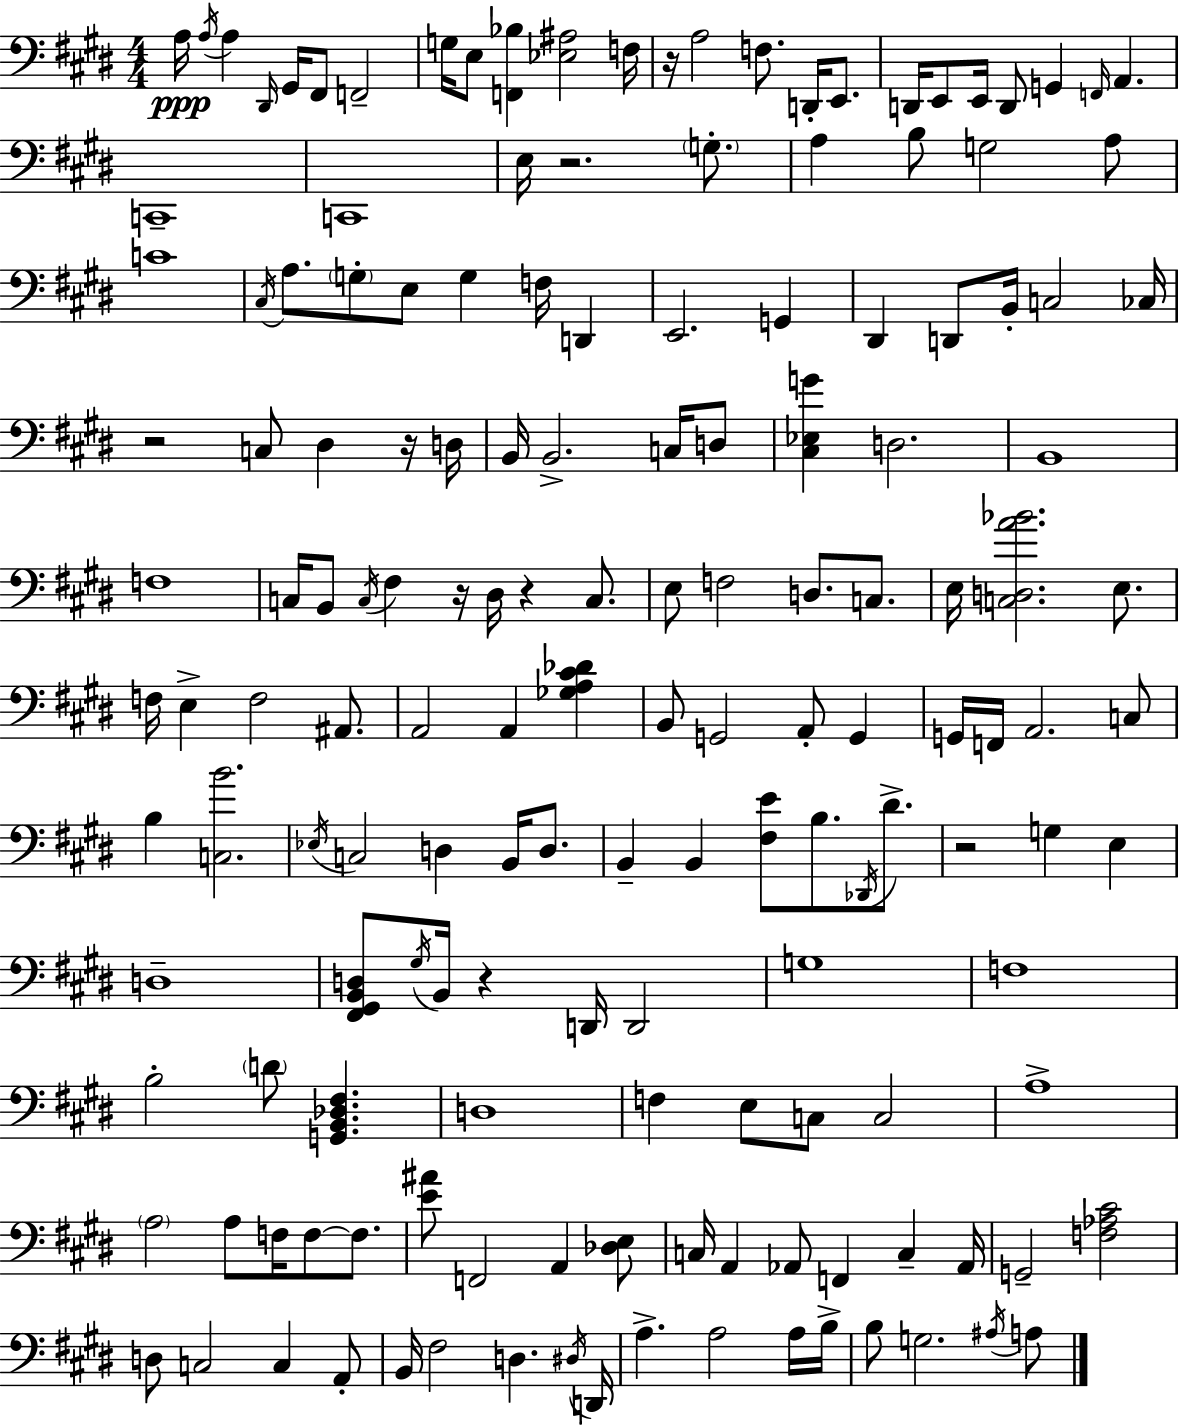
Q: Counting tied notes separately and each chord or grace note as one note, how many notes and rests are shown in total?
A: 159